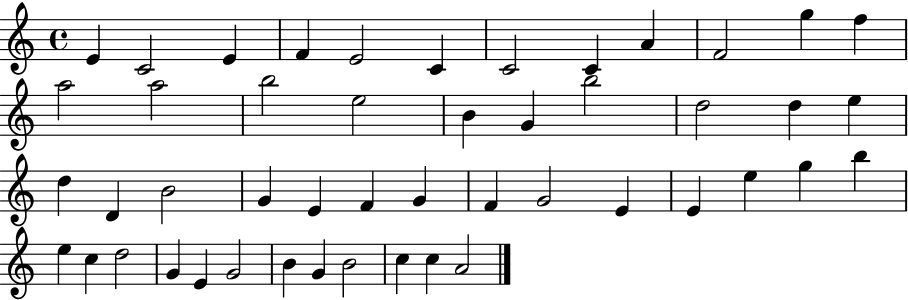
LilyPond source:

{
  \clef treble
  \time 4/4
  \defaultTimeSignature
  \key c \major
  e'4 c'2 e'4 | f'4 e'2 c'4 | c'2 c'4 a'4 | f'2 g''4 f''4 | \break a''2 a''2 | b''2 e''2 | b'4 g'4 b''2 | d''2 d''4 e''4 | \break d''4 d'4 b'2 | g'4 e'4 f'4 g'4 | f'4 g'2 e'4 | e'4 e''4 g''4 b''4 | \break e''4 c''4 d''2 | g'4 e'4 g'2 | b'4 g'4 b'2 | c''4 c''4 a'2 | \break \bar "|."
}